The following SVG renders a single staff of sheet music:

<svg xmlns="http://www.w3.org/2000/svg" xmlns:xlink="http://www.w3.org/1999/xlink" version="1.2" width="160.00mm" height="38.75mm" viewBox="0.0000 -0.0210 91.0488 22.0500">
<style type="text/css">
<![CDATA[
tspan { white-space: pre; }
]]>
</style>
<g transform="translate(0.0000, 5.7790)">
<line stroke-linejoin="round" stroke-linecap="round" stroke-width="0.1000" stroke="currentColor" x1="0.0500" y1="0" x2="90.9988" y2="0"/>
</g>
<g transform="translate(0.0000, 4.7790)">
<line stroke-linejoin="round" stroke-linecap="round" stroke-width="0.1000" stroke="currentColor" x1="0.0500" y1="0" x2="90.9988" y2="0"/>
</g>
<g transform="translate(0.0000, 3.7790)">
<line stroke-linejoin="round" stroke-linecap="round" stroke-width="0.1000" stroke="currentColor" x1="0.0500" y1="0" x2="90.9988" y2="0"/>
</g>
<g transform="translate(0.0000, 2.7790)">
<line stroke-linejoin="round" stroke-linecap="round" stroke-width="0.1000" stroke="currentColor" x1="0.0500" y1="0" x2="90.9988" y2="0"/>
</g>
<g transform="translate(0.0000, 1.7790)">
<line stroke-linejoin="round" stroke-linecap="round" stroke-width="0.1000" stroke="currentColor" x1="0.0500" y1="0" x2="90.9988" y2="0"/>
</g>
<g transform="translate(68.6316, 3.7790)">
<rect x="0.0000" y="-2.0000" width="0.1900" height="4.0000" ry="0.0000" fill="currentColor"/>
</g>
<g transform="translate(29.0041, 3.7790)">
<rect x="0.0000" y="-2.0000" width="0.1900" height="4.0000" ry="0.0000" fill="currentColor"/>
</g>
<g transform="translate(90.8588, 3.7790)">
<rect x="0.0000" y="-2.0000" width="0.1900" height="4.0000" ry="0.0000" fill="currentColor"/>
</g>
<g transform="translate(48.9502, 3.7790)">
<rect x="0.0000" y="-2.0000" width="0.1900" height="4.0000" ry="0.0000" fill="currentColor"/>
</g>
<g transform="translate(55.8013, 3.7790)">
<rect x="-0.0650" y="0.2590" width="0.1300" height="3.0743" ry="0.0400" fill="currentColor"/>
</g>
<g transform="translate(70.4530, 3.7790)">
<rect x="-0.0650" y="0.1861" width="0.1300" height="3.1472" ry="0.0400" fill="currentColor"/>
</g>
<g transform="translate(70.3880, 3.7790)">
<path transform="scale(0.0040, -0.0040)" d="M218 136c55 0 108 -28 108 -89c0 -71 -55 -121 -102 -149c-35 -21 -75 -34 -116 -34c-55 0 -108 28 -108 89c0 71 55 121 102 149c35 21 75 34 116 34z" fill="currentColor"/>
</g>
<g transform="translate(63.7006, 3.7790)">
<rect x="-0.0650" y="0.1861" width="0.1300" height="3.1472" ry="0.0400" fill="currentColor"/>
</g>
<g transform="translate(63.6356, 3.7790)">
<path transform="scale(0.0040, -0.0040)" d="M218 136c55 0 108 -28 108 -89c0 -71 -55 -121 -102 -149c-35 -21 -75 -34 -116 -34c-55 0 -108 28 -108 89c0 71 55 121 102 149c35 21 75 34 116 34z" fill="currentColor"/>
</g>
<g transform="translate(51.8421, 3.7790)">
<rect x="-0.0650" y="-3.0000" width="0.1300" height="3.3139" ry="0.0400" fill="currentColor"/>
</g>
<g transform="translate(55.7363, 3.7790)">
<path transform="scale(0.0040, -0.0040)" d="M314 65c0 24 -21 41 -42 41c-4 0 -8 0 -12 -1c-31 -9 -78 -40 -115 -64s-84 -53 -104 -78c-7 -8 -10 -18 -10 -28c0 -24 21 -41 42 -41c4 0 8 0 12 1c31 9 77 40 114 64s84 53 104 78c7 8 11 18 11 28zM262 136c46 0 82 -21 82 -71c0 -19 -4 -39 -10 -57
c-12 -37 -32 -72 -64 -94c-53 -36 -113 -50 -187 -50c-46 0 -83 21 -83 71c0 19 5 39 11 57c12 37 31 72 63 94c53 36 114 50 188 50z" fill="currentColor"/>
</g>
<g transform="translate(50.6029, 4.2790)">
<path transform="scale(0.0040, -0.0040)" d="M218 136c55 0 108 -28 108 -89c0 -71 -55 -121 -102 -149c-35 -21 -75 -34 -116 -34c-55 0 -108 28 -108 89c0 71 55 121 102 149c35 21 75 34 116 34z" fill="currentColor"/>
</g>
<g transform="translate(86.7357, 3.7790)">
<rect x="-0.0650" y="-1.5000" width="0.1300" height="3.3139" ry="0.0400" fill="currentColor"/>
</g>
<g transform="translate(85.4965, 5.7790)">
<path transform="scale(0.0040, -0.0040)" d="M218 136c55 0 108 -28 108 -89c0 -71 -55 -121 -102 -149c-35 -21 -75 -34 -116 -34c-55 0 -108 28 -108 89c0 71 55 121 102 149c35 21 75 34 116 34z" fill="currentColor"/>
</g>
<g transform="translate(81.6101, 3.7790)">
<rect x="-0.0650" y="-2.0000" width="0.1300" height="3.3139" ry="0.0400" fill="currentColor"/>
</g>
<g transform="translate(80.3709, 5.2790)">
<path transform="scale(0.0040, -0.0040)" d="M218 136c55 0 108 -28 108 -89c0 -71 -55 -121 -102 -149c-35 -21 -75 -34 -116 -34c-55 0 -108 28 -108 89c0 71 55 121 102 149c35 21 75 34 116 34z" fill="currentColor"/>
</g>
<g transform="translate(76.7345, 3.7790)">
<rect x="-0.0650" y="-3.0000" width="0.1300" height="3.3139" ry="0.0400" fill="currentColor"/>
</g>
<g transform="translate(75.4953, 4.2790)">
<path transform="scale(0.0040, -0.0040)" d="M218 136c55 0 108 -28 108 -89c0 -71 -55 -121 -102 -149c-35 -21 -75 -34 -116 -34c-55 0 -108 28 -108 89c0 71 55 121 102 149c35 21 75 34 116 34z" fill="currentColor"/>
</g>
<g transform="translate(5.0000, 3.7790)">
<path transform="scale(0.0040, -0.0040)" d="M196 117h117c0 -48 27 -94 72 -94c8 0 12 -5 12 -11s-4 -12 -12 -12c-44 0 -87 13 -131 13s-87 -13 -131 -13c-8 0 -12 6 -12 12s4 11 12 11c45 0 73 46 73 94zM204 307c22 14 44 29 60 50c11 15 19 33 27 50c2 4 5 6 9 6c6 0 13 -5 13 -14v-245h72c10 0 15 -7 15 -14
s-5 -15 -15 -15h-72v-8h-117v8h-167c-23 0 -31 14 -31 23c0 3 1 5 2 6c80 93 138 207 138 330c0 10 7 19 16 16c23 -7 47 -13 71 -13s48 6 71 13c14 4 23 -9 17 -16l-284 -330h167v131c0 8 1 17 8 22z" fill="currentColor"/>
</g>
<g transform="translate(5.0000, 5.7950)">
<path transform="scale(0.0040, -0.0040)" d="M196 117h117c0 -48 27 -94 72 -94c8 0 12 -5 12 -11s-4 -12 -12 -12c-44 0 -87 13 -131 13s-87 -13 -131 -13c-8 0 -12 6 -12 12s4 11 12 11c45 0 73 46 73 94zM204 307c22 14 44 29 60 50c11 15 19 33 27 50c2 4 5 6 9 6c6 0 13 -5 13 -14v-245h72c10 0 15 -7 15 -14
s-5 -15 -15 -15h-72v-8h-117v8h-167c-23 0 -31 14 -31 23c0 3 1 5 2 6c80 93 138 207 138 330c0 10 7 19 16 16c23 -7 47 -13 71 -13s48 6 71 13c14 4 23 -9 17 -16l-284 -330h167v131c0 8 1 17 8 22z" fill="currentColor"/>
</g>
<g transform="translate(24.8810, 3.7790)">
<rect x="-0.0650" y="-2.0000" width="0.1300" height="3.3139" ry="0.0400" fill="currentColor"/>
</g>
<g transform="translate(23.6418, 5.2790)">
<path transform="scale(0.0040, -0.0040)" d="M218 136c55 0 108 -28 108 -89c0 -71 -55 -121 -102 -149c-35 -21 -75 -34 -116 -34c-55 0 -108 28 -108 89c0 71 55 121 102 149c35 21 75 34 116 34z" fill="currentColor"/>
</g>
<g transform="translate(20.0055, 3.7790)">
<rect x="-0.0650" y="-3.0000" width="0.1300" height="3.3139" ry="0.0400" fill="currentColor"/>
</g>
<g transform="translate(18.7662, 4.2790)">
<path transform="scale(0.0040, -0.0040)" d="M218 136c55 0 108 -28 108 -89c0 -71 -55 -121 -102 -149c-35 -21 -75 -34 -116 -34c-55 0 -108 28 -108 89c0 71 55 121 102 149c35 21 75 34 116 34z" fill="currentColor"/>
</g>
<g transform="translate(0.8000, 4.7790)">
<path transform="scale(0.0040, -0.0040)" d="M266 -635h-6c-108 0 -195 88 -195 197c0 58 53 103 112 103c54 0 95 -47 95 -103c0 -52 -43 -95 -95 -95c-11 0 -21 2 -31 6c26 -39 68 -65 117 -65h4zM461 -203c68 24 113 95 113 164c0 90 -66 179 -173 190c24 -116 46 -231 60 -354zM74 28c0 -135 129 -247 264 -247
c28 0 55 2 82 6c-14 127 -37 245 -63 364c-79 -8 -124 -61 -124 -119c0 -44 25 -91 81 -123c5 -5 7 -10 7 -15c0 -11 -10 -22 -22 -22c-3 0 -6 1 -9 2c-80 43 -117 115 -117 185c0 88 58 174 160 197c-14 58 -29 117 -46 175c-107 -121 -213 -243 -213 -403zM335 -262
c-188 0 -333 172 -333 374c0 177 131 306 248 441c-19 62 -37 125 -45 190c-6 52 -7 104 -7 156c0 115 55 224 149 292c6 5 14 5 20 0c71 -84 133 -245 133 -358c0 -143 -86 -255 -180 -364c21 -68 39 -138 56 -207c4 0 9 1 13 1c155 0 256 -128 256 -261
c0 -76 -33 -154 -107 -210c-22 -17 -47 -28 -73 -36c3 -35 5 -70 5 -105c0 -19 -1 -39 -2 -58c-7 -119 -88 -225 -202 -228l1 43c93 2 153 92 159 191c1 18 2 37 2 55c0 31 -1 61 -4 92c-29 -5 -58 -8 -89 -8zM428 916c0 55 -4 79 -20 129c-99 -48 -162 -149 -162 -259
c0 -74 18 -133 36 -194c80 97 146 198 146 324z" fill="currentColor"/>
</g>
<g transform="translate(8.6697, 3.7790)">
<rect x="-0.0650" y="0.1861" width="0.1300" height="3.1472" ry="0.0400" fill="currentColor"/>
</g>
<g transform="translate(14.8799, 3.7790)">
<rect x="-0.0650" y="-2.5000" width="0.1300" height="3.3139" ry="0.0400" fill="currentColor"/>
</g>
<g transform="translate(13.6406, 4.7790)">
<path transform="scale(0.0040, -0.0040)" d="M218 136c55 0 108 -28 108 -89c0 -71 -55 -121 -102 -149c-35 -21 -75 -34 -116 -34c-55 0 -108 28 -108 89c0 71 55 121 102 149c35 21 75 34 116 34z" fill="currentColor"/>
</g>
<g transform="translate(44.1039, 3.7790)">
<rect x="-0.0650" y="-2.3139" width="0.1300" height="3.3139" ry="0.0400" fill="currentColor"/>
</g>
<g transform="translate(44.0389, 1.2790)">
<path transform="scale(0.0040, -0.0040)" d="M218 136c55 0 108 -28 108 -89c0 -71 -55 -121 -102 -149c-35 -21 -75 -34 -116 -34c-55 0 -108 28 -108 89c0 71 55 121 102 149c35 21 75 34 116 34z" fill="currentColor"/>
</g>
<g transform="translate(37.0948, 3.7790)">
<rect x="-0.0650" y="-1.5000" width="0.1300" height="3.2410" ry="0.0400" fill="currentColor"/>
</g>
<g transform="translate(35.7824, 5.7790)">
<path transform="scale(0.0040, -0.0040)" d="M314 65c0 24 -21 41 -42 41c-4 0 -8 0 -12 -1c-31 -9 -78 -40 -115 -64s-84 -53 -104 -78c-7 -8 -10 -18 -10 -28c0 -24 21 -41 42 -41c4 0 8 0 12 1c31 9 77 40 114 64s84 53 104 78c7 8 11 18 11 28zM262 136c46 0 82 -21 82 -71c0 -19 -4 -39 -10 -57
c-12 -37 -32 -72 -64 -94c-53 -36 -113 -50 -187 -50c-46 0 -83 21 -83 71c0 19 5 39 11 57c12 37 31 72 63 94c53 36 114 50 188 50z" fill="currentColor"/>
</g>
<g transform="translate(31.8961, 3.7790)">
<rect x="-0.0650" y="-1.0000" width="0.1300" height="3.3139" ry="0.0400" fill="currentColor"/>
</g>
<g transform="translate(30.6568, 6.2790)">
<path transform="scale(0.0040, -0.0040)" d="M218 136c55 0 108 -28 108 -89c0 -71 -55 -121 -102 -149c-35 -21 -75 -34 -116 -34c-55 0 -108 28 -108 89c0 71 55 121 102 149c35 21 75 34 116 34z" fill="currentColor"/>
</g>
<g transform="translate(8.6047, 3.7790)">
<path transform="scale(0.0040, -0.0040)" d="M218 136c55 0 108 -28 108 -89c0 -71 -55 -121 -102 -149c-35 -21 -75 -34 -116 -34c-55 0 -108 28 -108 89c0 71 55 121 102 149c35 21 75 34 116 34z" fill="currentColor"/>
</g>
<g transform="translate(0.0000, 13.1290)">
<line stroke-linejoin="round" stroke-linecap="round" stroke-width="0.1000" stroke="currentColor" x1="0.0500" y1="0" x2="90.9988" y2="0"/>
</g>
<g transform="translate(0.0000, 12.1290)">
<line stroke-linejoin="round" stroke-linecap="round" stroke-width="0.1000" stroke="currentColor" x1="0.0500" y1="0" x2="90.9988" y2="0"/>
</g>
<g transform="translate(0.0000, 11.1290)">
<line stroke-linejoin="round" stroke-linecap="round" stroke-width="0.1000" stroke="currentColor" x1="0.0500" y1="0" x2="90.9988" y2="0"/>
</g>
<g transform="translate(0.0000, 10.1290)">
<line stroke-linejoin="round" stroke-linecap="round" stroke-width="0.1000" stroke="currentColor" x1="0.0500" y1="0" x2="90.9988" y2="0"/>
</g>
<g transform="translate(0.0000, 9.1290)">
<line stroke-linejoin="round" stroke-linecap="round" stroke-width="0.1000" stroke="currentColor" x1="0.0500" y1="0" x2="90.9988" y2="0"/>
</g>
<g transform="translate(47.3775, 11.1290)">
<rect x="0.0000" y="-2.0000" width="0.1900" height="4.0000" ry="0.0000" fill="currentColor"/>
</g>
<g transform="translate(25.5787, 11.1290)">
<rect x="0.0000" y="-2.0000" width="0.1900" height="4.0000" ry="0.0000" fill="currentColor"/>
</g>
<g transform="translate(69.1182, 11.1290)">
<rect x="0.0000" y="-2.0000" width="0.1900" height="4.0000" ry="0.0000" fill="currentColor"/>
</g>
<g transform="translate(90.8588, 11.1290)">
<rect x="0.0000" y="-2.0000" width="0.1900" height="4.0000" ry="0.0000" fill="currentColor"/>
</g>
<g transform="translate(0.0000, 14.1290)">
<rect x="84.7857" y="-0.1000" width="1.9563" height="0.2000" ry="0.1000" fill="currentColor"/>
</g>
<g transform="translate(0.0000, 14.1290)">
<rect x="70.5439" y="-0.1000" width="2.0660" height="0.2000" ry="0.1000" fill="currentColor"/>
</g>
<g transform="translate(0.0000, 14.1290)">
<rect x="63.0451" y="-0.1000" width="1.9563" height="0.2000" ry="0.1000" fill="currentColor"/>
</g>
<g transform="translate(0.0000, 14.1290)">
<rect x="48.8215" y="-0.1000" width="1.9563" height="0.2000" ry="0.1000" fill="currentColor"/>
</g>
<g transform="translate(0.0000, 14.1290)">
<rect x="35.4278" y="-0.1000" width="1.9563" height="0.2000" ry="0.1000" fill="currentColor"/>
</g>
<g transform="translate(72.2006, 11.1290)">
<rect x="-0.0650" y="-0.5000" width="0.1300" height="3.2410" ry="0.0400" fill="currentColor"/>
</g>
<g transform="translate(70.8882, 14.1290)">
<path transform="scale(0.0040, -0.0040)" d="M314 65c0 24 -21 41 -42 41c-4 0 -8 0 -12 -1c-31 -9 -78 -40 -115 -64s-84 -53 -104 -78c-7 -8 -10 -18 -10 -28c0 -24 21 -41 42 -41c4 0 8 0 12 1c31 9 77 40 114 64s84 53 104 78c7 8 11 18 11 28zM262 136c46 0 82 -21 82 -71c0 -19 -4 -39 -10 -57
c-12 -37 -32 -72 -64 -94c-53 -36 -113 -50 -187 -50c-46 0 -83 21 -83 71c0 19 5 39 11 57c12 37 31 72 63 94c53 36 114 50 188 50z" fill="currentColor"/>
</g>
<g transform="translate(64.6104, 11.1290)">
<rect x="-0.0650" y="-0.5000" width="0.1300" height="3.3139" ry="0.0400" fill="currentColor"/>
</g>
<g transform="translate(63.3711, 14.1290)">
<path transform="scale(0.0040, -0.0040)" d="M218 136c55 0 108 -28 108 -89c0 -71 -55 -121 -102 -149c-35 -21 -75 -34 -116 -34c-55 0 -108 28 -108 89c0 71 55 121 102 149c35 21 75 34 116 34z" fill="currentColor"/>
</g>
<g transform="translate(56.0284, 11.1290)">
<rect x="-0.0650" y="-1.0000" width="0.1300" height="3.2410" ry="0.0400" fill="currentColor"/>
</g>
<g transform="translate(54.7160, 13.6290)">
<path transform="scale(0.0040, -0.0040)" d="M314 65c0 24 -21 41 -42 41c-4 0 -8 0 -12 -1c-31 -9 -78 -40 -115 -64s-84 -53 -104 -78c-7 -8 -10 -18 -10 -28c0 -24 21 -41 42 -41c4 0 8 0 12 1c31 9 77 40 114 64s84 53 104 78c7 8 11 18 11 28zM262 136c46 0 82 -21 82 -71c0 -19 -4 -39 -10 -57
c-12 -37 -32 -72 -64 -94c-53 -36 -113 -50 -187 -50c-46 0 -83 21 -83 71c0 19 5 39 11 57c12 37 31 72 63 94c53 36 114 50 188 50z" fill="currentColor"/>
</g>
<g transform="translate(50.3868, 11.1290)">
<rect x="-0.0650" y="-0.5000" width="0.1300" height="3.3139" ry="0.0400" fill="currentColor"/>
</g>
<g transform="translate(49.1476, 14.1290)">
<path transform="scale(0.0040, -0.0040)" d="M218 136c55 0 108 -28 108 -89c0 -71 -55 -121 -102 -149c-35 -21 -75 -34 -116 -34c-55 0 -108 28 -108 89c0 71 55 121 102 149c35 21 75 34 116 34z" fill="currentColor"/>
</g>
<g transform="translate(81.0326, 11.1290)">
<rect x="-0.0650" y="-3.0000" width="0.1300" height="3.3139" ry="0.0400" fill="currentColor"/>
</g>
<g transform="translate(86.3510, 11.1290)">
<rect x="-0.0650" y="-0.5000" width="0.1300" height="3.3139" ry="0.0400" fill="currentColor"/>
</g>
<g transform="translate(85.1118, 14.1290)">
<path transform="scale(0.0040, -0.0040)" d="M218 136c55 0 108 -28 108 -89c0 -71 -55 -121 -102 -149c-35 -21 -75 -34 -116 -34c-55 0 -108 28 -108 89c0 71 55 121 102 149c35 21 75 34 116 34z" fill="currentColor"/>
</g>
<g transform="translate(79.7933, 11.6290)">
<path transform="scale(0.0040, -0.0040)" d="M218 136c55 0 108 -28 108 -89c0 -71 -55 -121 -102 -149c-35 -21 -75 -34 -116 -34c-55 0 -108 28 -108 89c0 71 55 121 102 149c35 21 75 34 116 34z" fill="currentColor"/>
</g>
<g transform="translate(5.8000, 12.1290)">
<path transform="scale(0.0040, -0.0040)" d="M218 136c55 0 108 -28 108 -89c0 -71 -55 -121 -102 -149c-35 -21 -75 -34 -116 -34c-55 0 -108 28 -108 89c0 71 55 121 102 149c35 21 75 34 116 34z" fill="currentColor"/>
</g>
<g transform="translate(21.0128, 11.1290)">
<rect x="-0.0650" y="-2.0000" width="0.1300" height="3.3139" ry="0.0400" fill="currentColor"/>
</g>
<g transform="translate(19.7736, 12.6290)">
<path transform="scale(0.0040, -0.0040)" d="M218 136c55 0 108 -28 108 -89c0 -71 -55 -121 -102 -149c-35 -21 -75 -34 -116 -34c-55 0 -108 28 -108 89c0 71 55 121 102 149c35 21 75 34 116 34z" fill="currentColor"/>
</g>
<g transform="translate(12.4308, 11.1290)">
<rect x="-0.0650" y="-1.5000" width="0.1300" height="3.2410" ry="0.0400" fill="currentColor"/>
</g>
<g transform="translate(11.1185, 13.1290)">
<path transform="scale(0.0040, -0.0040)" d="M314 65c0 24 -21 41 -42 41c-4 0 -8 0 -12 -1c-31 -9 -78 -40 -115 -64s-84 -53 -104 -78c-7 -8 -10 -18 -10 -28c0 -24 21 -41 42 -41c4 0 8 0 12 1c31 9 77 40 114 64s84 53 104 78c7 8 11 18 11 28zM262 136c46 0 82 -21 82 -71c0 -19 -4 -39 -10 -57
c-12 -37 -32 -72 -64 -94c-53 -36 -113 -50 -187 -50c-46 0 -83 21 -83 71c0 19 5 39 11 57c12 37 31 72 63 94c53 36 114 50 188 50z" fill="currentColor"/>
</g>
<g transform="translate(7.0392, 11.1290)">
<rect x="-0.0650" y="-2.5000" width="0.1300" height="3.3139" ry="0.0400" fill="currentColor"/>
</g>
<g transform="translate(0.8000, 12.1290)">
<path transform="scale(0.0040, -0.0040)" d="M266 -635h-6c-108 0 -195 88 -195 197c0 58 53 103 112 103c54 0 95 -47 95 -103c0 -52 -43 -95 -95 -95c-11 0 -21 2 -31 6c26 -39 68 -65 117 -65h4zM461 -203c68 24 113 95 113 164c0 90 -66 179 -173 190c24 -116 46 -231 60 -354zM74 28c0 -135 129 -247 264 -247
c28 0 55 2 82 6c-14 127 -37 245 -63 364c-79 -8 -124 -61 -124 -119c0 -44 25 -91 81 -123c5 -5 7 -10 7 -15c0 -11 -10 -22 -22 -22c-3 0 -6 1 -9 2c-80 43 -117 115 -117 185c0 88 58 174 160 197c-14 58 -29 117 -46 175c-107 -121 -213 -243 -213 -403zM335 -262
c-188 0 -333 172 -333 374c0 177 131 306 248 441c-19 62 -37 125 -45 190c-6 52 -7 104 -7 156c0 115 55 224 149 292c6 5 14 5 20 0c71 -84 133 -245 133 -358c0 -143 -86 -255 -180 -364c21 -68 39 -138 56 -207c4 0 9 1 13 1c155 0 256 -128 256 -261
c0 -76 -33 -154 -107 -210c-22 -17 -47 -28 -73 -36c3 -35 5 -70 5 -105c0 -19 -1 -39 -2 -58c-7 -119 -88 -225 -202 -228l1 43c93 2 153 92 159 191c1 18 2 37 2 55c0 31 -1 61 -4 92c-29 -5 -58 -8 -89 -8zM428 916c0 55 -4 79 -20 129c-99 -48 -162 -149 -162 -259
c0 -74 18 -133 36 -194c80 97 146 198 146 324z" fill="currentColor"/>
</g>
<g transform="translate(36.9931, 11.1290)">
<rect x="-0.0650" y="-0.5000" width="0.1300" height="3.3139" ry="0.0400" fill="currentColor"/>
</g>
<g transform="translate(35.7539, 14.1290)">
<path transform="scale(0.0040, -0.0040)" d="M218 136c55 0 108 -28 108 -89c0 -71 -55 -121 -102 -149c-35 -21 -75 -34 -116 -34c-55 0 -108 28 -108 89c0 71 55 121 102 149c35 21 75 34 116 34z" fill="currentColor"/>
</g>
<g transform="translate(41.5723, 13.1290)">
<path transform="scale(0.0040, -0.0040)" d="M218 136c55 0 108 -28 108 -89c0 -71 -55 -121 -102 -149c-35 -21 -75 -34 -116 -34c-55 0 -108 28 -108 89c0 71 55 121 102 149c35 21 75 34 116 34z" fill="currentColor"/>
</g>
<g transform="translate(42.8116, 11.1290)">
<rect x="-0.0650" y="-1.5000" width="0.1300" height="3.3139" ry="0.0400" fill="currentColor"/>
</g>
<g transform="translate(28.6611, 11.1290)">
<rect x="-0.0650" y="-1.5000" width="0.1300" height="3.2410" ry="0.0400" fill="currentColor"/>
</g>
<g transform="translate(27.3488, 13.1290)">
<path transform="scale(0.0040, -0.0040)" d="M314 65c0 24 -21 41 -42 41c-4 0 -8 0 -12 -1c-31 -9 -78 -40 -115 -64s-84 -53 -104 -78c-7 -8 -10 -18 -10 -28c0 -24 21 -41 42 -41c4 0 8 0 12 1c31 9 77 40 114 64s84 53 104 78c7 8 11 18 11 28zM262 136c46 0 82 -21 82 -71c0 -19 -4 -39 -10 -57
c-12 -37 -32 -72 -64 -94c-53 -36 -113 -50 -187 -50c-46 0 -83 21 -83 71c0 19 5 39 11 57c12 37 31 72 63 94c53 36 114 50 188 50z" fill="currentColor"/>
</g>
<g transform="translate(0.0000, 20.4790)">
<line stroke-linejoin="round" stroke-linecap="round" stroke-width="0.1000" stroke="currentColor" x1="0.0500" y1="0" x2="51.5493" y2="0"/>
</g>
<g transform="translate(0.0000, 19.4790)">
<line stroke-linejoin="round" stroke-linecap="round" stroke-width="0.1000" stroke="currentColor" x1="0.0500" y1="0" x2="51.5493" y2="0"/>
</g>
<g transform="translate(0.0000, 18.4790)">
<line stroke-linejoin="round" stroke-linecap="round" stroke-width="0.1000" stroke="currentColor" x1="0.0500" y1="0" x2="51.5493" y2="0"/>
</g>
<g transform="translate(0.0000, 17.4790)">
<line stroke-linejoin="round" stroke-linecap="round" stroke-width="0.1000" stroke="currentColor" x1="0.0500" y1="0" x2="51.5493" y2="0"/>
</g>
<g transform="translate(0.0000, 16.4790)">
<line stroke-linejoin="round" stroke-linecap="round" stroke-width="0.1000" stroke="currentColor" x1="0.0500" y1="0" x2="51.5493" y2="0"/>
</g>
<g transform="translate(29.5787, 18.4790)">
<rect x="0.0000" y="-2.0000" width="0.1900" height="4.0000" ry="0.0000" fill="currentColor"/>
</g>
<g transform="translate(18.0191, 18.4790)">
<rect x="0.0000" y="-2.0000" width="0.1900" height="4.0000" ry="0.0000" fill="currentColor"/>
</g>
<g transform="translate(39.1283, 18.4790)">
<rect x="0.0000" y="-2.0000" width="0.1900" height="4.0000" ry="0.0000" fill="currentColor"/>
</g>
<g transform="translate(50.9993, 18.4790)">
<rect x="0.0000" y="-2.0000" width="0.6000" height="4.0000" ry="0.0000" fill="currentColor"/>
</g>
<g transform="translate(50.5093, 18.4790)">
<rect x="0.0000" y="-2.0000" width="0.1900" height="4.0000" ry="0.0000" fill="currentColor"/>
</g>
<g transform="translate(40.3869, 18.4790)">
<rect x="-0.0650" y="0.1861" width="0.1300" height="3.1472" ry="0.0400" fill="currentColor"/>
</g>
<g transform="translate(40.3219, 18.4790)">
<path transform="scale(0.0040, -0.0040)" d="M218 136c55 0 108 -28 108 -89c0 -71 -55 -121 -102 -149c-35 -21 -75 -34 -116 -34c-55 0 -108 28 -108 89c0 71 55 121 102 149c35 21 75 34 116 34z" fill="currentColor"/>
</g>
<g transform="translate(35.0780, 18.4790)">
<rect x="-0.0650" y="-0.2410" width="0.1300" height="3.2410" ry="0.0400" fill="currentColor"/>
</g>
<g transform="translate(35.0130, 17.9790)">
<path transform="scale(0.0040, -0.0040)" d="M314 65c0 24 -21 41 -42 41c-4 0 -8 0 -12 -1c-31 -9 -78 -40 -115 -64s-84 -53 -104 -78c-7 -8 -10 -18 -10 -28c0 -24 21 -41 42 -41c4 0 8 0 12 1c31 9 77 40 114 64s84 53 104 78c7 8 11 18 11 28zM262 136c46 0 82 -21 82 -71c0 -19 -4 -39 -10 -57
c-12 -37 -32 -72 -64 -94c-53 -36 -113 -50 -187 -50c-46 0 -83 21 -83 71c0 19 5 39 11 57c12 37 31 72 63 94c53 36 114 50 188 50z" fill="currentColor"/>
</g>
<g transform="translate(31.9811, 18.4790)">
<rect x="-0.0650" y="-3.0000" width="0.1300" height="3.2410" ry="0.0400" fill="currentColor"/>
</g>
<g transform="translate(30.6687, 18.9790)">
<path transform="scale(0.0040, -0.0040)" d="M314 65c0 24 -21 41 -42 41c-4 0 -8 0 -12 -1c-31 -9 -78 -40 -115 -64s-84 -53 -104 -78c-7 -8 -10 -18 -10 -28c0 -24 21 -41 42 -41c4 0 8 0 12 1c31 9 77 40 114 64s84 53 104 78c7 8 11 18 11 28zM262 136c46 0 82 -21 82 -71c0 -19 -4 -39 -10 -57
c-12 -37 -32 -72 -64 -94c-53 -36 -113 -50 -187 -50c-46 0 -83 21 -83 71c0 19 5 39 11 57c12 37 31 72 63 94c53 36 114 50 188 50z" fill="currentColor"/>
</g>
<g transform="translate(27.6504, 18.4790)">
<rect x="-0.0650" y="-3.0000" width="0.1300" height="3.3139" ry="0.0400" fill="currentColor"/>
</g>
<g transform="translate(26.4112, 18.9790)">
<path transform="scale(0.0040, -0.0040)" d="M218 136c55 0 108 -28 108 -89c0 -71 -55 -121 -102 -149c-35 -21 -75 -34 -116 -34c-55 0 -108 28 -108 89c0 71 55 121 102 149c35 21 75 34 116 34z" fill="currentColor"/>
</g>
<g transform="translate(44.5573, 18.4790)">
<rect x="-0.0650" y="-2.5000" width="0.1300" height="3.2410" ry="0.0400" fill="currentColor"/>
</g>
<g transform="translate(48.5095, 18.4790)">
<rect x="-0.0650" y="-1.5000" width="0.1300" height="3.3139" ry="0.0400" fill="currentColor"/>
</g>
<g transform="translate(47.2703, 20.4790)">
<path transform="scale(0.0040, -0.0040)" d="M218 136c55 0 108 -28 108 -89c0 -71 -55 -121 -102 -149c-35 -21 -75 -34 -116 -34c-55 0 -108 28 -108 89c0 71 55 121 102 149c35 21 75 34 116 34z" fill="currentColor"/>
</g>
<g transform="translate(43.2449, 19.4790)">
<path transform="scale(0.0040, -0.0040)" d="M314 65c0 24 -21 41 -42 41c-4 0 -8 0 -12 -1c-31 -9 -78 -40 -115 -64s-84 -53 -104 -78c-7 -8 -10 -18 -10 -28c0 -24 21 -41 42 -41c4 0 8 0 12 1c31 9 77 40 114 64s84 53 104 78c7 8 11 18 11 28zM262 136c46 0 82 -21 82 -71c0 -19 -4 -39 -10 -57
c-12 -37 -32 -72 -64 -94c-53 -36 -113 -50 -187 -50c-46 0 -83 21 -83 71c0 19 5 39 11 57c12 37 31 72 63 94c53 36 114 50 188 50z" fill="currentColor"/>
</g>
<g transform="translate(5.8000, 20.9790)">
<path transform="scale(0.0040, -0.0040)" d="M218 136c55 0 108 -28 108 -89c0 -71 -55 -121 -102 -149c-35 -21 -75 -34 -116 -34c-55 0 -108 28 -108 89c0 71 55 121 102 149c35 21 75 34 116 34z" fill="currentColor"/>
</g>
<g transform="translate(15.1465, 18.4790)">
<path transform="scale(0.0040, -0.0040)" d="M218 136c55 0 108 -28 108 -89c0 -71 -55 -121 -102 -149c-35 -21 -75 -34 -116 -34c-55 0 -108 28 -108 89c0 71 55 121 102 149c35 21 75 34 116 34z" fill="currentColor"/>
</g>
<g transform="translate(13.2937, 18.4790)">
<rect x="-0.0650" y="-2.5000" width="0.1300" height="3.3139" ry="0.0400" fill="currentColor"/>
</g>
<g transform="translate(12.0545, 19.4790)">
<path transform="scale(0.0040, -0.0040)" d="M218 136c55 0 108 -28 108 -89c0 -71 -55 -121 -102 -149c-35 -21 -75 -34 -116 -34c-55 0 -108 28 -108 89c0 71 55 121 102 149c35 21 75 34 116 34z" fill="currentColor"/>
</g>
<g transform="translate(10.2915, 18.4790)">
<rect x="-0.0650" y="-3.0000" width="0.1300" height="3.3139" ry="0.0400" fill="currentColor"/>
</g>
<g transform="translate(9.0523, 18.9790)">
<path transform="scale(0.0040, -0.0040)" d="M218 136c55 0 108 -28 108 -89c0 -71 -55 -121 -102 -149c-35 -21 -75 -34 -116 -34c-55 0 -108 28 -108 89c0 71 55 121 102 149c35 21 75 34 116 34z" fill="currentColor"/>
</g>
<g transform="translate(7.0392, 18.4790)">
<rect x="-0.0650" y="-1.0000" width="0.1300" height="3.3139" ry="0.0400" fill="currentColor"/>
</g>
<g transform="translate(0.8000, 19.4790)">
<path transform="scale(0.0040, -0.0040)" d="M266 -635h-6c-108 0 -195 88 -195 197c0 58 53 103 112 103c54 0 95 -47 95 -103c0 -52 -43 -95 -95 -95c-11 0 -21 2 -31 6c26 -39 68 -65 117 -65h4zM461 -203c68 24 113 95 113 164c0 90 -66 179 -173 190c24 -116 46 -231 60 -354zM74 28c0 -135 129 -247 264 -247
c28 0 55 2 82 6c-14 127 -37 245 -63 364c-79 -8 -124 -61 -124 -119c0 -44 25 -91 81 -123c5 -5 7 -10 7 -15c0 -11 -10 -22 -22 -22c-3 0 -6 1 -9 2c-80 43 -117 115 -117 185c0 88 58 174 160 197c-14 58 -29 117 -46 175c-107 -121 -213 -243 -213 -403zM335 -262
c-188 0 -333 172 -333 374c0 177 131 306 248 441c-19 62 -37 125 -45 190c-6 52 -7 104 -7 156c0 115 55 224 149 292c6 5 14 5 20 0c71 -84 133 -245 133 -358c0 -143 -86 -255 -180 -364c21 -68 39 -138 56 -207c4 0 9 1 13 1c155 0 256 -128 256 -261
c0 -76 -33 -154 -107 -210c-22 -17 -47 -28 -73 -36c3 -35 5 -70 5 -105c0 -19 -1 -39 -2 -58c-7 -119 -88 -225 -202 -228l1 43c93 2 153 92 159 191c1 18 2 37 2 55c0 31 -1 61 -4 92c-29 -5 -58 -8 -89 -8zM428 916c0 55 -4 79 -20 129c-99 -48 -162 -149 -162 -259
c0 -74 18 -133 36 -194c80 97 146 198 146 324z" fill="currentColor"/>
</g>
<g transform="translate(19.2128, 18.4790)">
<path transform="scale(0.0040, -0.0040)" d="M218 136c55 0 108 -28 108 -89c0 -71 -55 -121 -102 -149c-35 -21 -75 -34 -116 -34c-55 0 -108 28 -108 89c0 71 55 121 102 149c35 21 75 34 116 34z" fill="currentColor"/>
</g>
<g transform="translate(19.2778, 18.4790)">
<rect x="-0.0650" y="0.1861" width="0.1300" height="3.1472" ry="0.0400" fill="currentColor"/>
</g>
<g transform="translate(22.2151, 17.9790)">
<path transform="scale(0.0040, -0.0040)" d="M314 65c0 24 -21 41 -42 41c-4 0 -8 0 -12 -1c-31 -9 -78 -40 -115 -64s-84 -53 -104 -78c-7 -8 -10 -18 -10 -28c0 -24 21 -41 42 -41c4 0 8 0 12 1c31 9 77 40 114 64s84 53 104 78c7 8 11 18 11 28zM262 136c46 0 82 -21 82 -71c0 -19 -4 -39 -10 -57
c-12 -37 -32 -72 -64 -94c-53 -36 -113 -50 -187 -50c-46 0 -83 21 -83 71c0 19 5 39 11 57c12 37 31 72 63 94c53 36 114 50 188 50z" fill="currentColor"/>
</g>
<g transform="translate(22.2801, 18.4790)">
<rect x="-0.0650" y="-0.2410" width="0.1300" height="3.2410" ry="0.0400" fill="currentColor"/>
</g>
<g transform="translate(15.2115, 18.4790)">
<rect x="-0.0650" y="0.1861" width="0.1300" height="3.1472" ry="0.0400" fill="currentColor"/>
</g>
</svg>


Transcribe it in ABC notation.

X:1
T:
M:4/4
L:1/8
K:C
B2 G2 A2 F2 | D2 E4 g2 | A2 B4 B2 | B2 A2 F2 E2 |
G2 E4 F2 | E4 C2 E2 | C2 D4 C2 | C4 A2 C2 |
D2 A2 G2 B2 | B2 c4 A2 | A4 c4 | B2 G4 E2 |]